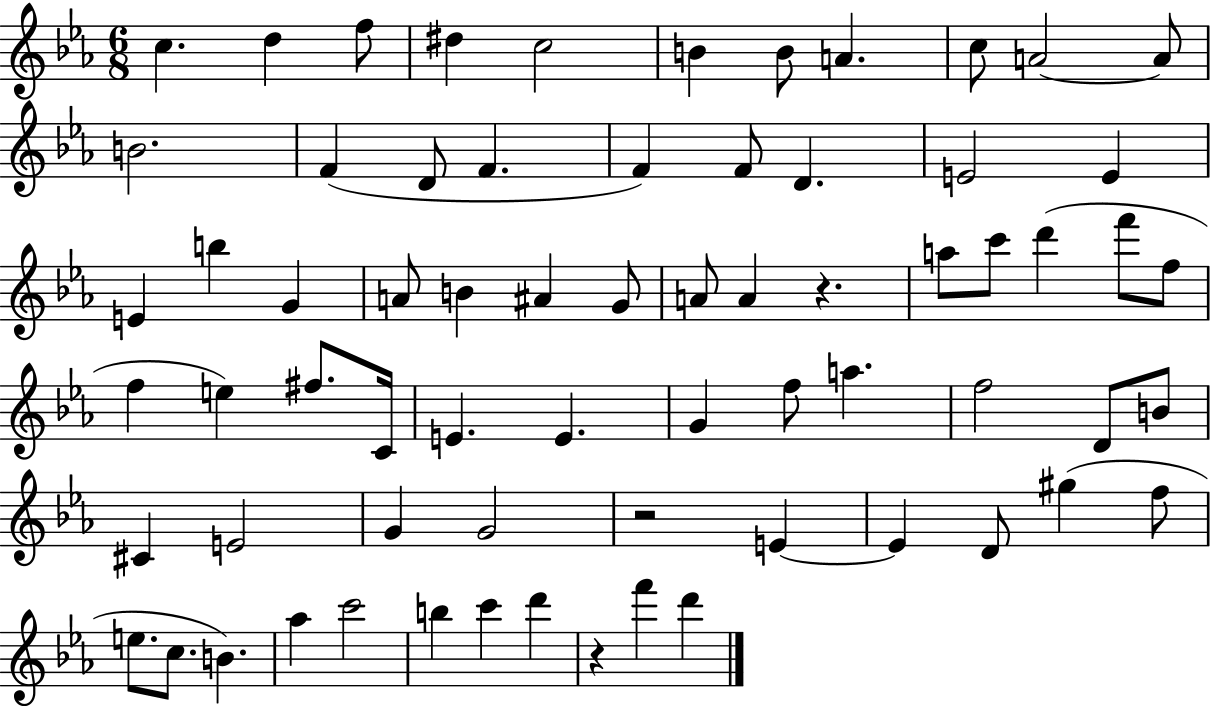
X:1
T:
M:6/8
L:1/8
K:Eb
c3 d2 f | ^d2 c4 | =B2 =B =A3 | c =A4- =A |
=B6 | (F2 D F3 | F2) F D3 | =E4 =E2 |
=E2 =b2 G2 | =A =B2 ^A2 G | =A =A2 z3 | =a c' (d'2 f' f |
f2 =e2) ^f3/2 C/2 | =E3 =E3 | G2 f =a3 | f4 D =B |
^C2 =E4 | G2 G4 | z4 =E2- | =E2 D (^g2 f |
=e3/2 c3/2 =B3) | a2 c'4 | =b2 c'2 d'2 | z2 f'2 d'2 |]